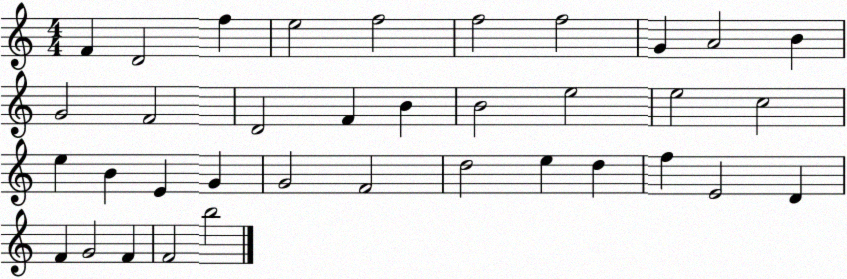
X:1
T:
M:4/4
L:1/8
K:C
F2 D4 f2 | e4 f4 | f4 f4 | G2 A4 B2 |
G4 F4 | D4 F2 B2 | B4 e4 | e4 c4 |
e2 B2 E2 G2 | G4 F4 | d4 e2 d2 | f2 E4 D2 |
F2 G4 F2 | F4 b4 |]